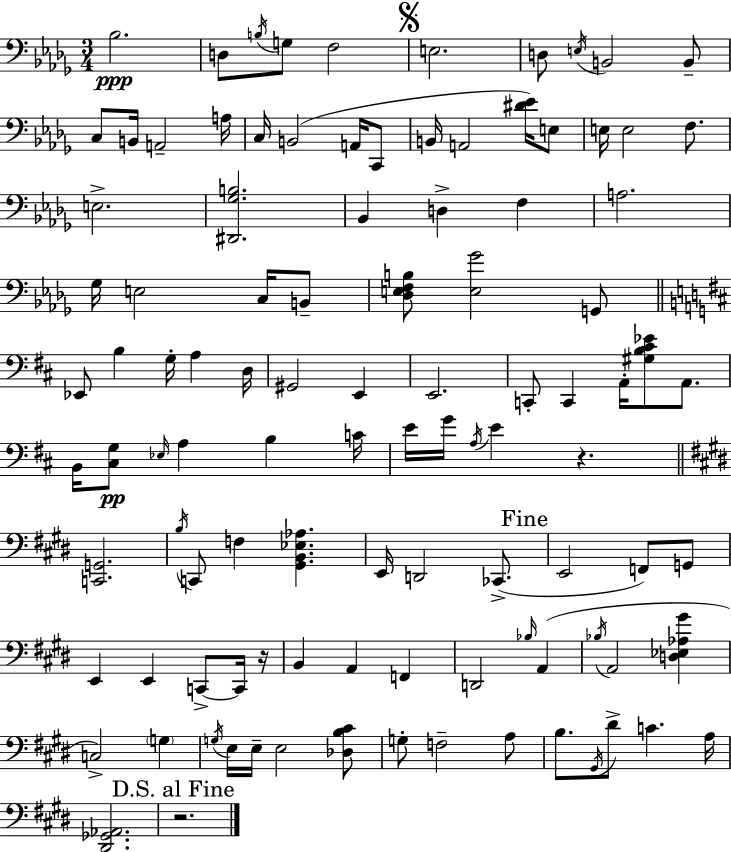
X:1
T:
M:3/4
L:1/8
K:Bbm clef=bass
!ppp!B,6 | =D, {/=B,/2} =G, F,4 !segno!| =E,6 | =D, {/=E,/2} =B,,4 !tenuto!=B,, |
C, =B,,/2 !tenuto!=A,,4 =A,/2 | C,/2 (=B,,4 =A,,/2 C,, | =B,,/2 =A,,4 [^DE]/2) =E, | =E,/2 =E,4 F,3/2 |
!accent!=E,6 | [^D,,G,=B,]6 | B,,2 !accent!=D,2 F,2 | =A,6 |
G,/2 =E,4 C,/2 !tenuto!=B,, | [D,=E,F,=B,] [=E,G]4 =G,, ||
K:D clef=bass
_E,, B,2 .G,/2 A,2 D,/2 | ^G,,4 E,,2 | E,,6 | .=C,, =C,,2 .A,,/2 [^G,B,^C_E] A,,3/2 |
B,,/2 !pp![C,G,] {_E,/2} A,2 B,2 =C/2 | E/2 G/2 {/A,/2} E2 z3 ||
K:E clef=bass
[=C,,=G,,]6 | {/B,/2} =C,, =F,2 [G,,B,,_E,_A,]3 | E,,/2 =D,,4 (!accent!_C,,3/2 "^Fine"| E,,4 =F,,) =G,, |
E,,2 E,,2 !accent!=C,,- =C,,/2 z/2 | B,,2 A,,2 =F,,2 | =D,,4 {_B,/2} (A,,2 | {/_B,/2} A,,4 [=D,_E,_A,G]2 |
!accent!=C,4) =G,2 | {/=G,/2} E,/2 !tenuto!E,/2 E,4 [_D,B,C] | .=G, !tenuto!=F,4 A, | B,3/2 {/G,,/2} !accent!D =C3 A,/2 |
[D,,_G,,_A,,]6 | z6 "^D.S. al Fine"|]